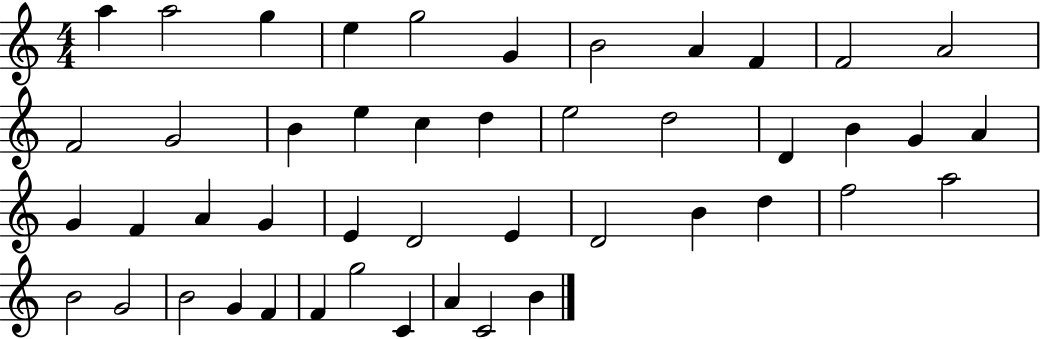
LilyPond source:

{
  \clef treble
  \numericTimeSignature
  \time 4/4
  \key c \major
  a''4 a''2 g''4 | e''4 g''2 g'4 | b'2 a'4 f'4 | f'2 a'2 | \break f'2 g'2 | b'4 e''4 c''4 d''4 | e''2 d''2 | d'4 b'4 g'4 a'4 | \break g'4 f'4 a'4 g'4 | e'4 d'2 e'4 | d'2 b'4 d''4 | f''2 a''2 | \break b'2 g'2 | b'2 g'4 f'4 | f'4 g''2 c'4 | a'4 c'2 b'4 | \break \bar "|."
}